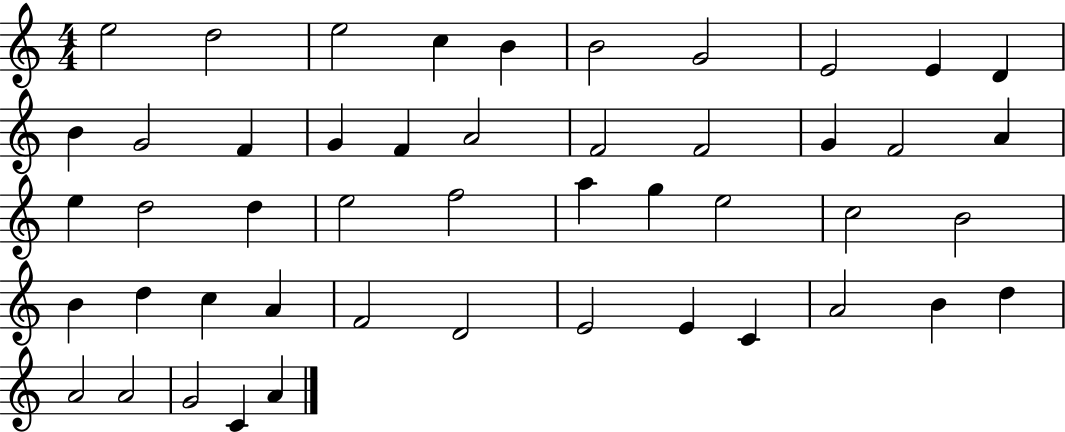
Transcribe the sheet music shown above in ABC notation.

X:1
T:
M:4/4
L:1/8
K:C
e4 d4 | e4 c2 B2 | B4 G4 | E4 E2 D2 |
B2 G4 F2 | G2 F2 A4 | F4 F4 | G2 F4 A2 |
e2 d4 d2 | e4 f4 | a2 g2 e4 | c4 B4 |
B2 d2 c2 A2 | F4 D4 | E4 E2 C2 | A4 B2 d2 |
A4 A4 | G4 C2 A2 |]